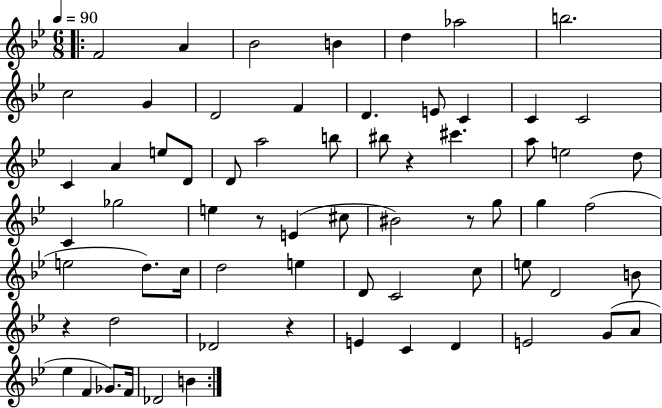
F4/h A4/q Bb4/h B4/q D5/q Ab5/h B5/h. C5/h G4/q D4/h F4/q D4/q. E4/e C4/q C4/q C4/h C4/q A4/q E5/e D4/e D4/e A5/h B5/e B#5/e R/q C#6/q. A5/e E5/h D5/e C4/q Gb5/h E5/q R/e E4/q C#5/e B#4/h R/e G5/e G5/q F5/h E5/h D5/e. C5/s D5/h E5/q D4/e C4/h C5/e E5/e D4/h B4/e R/q D5/h Db4/h R/q E4/q C4/q D4/q E4/h G4/e A4/e Eb5/q F4/q Gb4/e. F4/s Db4/h B4/q